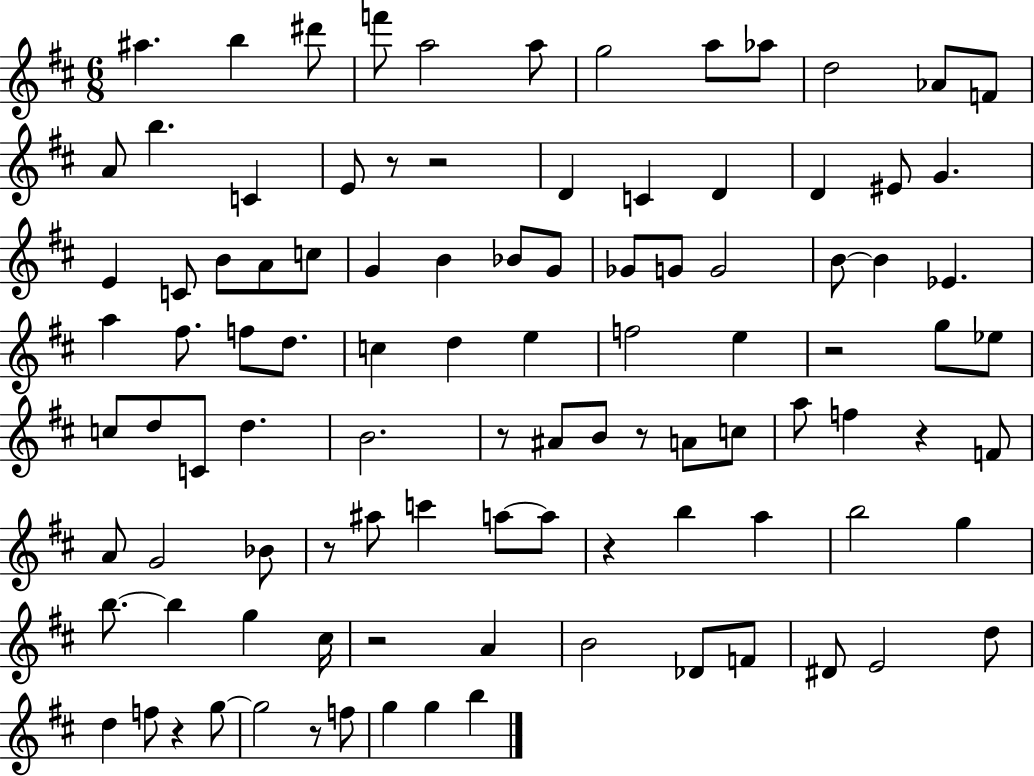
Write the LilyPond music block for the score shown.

{
  \clef treble
  \numericTimeSignature
  \time 6/8
  \key d \major
  ais''4. b''4 dis'''8 | f'''8 a''2 a''8 | g''2 a''8 aes''8 | d''2 aes'8 f'8 | \break a'8 b''4. c'4 | e'8 r8 r2 | d'4 c'4 d'4 | d'4 eis'8 g'4. | \break e'4 c'8 b'8 a'8 c''8 | g'4 b'4 bes'8 g'8 | ges'8 g'8 g'2 | b'8~ b'4 ees'4. | \break a''4 fis''8. f''8 d''8. | c''4 d''4 e''4 | f''2 e''4 | r2 g''8 ees''8 | \break c''8 d''8 c'8 d''4. | b'2. | r8 ais'8 b'8 r8 a'8 c''8 | a''8 f''4 r4 f'8 | \break a'8 g'2 bes'8 | r8 ais''8 c'''4 a''8~ a''8 | r4 b''4 a''4 | b''2 g''4 | \break b''8.~ b''4 g''4 cis''16 | r2 a'4 | b'2 des'8 f'8 | dis'8 e'2 d''8 | \break d''4 f''8 r4 g''8~ | g''2 r8 f''8 | g''4 g''4 b''4 | \bar "|."
}